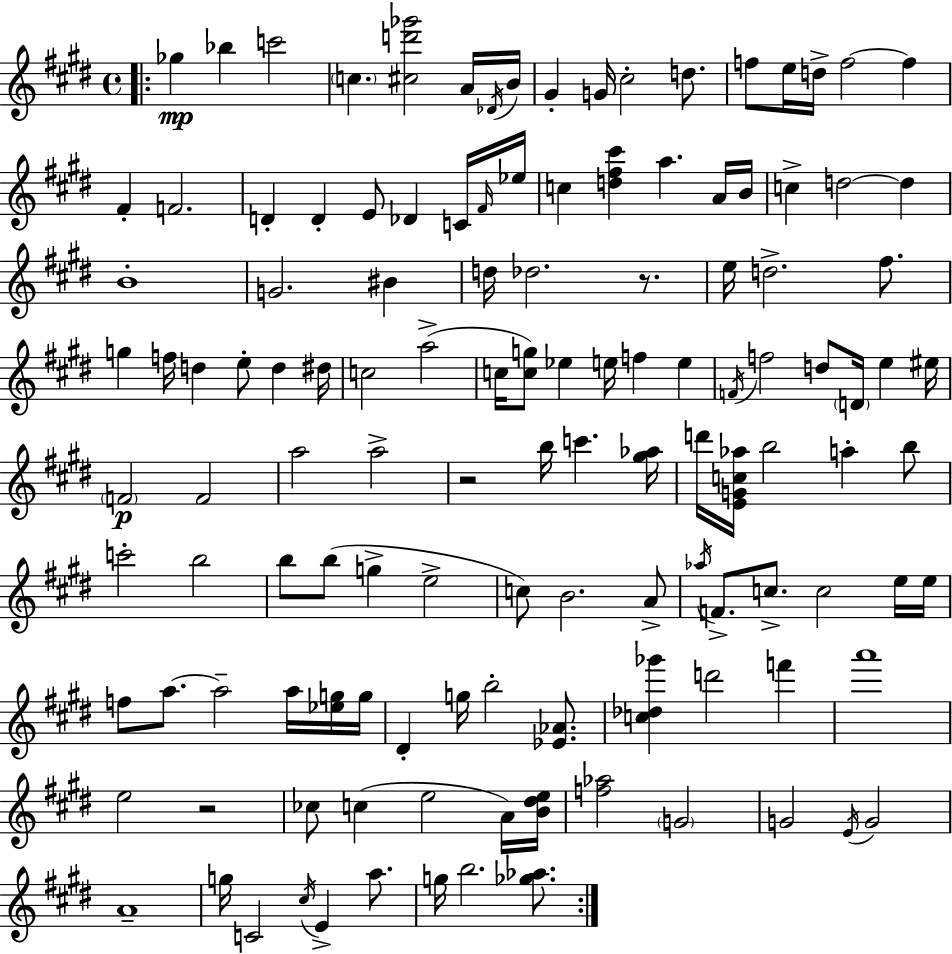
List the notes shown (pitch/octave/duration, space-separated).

Gb5/q Bb5/q C6/h C5/q. [C#5,D6,Gb6]/h A4/s {Db4/s} B4/s G#4/q G4/s C#5/h D5/e. F5/e E5/s D5/s F5/h F5/q F#4/q F4/h. D4/q D4/q E4/e Db4/q C4/s {F#4/s} Eb5/s C5/q [D5,F#5,C#6]/q A5/q. A4/s B4/s C5/q D5/h D5/q B4/w G4/h. B#4/q D5/s Db5/h. R/e. E5/s D5/h. F#5/e. G5/q F5/s D5/q E5/e D5/q D#5/s C5/h A5/h C5/s [C5,G5]/e Eb5/q E5/s F5/q E5/q {F4/s} F5/h D5/e D4/s E5/q E#5/s F4/h F4/h A5/h A5/h R/h B5/s C6/q. [G#5,Ab5]/s D6/s [E4,G4,C5,Ab5]/s B5/h A5/q B5/e C6/h B5/h B5/e B5/e G5/q E5/h C5/e B4/h. A4/e {Ab5/s} F4/e. C5/e. C5/h E5/s E5/s F5/e A5/e. A5/h A5/s [Eb5,G5]/s G5/s D#4/q G5/s B5/h [Eb4,Ab4]/e. [C5,Db5,Gb6]/q D6/h F6/q A6/w E5/h R/h Cb5/e C5/q E5/h A4/s [B4,D#5,E5]/s [F5,Ab5]/h G4/h G4/h {E4/s} G4/h A4/w G5/s C4/h {C#5/s} E4/q A5/e. G5/s B5/h. [Gb5,Ab5]/e.